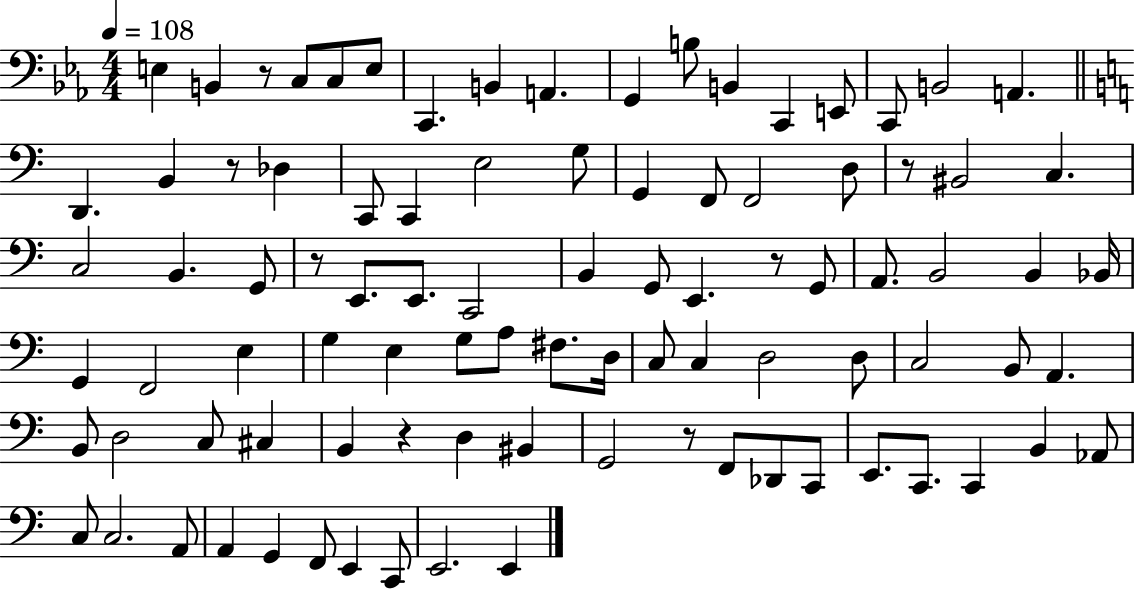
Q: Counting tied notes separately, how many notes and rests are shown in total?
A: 92